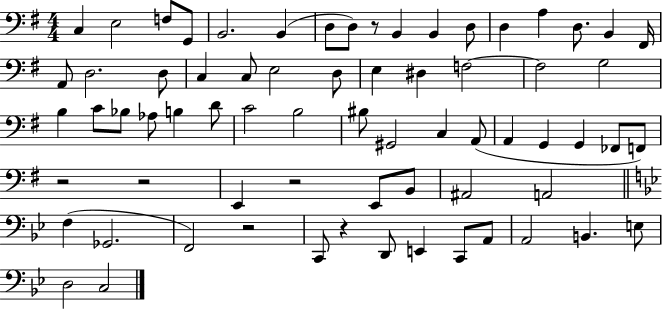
X:1
T:
M:4/4
L:1/8
K:G clef=bass
C,2 E,4 =F, G,, | B,,6 (B,,2 | D, D,) z B,,2 B,,2 D, | D,2 A,2 D,3/2 B,,2 F,,/2 |
A,, D,6 D, | C,2 C, E,4 D, | E,2 ^D,2 =F,4- | =F,4 G,4 |
B,2 C _B, _A, =B,2 D | C4 B,4 | ^B, ^G,,4 C,2 (A,, | A,,2 G,,2 G,,2 _F,, =F,,) |
z4 z4 | E,,2 z4 E,, B,, | ^A,,4 =A,,4 ||
K:Bb clef=bass
(F,2 _G,,6 | F,,4) z4 | C,, z2 D,, =E,,2 C,, A,, | A,,4 =B,,3 =E, |
D,4 C,4 |]